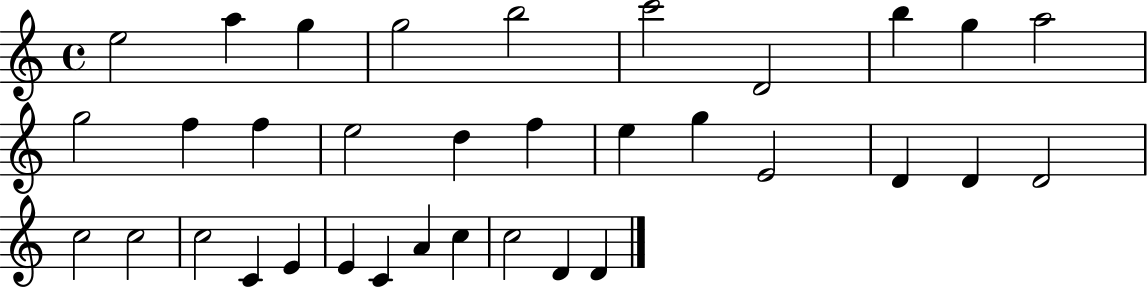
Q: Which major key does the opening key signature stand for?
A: C major